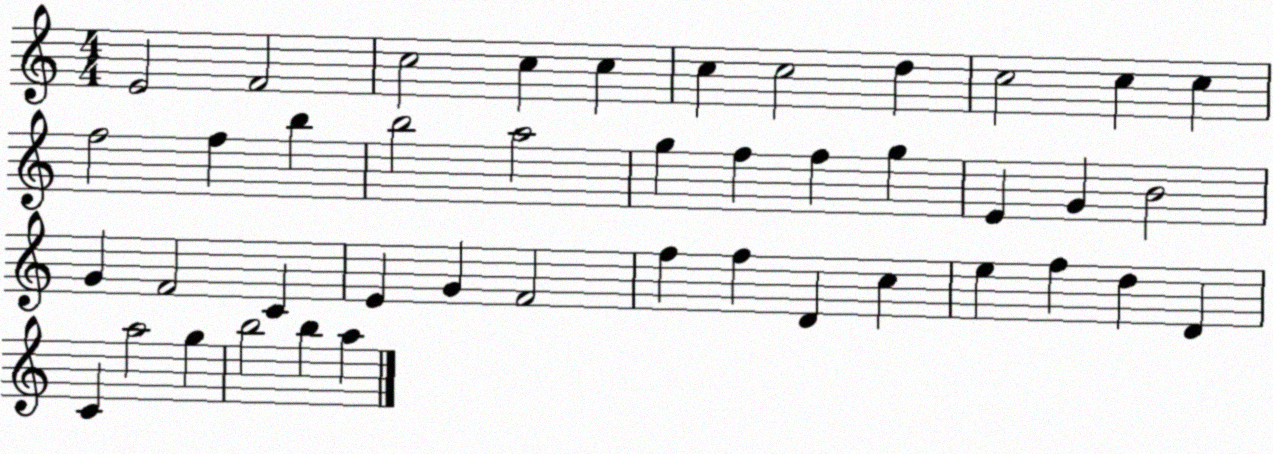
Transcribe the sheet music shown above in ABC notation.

X:1
T:
M:4/4
L:1/8
K:C
E4 F4 | c4 c2 c2 | c2 c4 d2 | c4 c2 c2 |
f4 f2 b2 | b4 a4 | g2 f2 f2 g2 | E2 G2 B4 |
G2 F4 C2 | E2 G2 F4 | f2 f2 D2 c2 | e2 f2 d2 D2 |
C2 a4 g2 | b4 b2 a2 |]